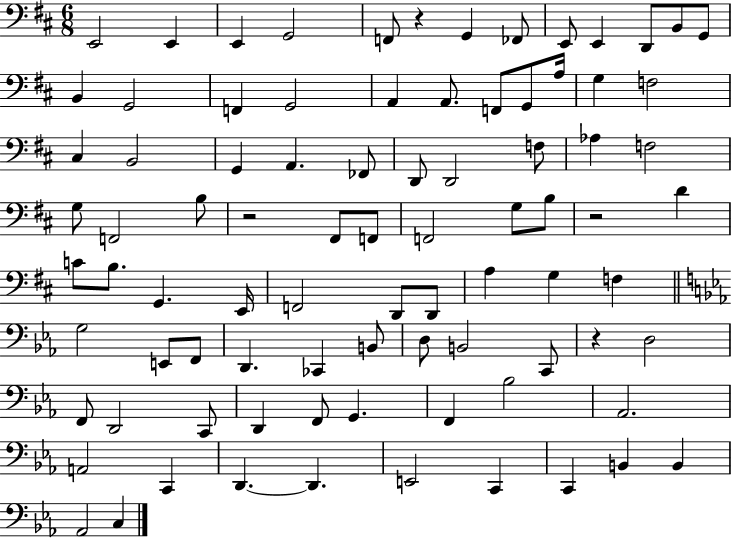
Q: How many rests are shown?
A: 4